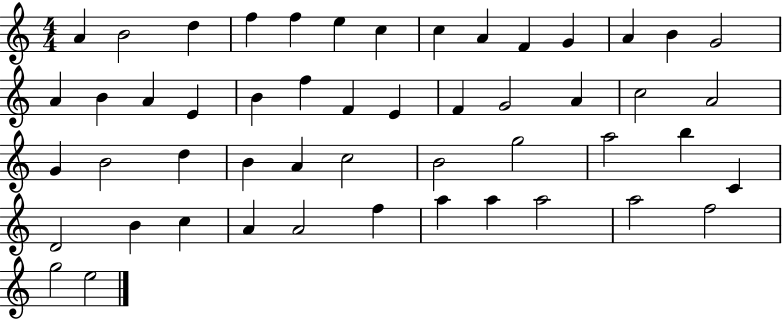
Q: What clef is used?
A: treble